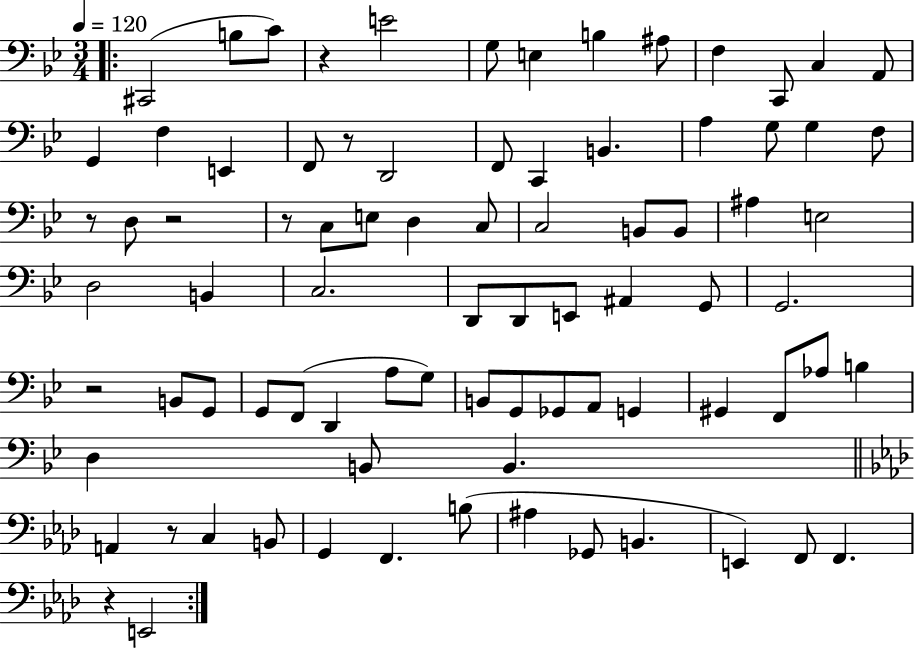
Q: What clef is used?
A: bass